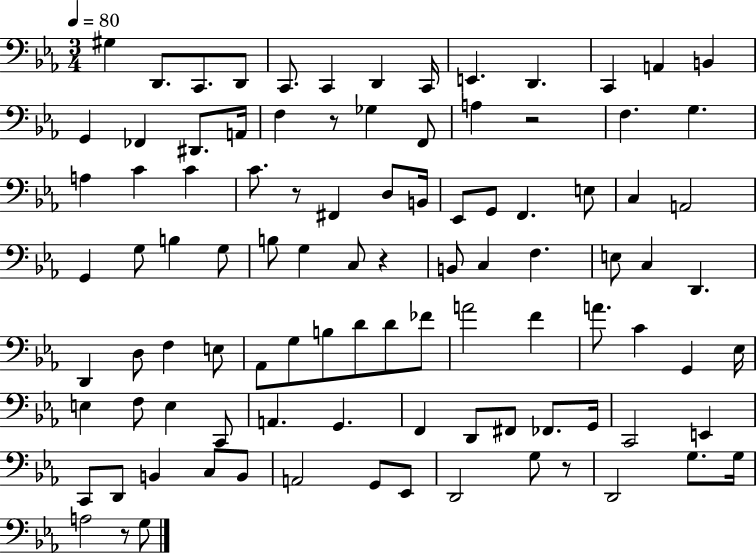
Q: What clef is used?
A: bass